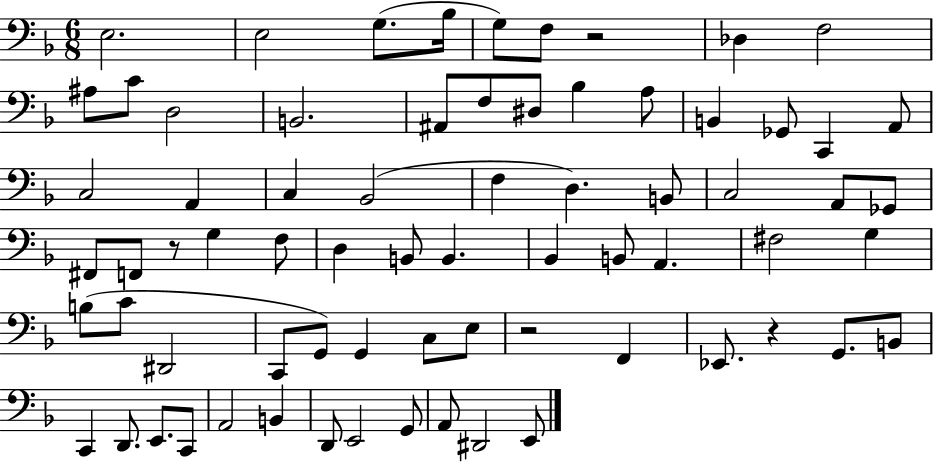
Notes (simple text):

E3/h. E3/h G3/e. Bb3/s G3/e F3/e R/h Db3/q F3/h A#3/e C4/e D3/h B2/h. A#2/e F3/e D#3/e Bb3/q A3/e B2/q Gb2/e C2/q A2/e C3/h A2/q C3/q Bb2/h F3/q D3/q. B2/e C3/h A2/e Gb2/e F#2/e F2/e R/e G3/q F3/e D3/q B2/e B2/q. Bb2/q B2/e A2/q. F#3/h G3/q B3/e C4/e D#2/h C2/e G2/e G2/q C3/e E3/e R/h F2/q Eb2/e. R/q G2/e. B2/e C2/q D2/e. E2/e. C2/e A2/h B2/q D2/e E2/h G2/e A2/e D#2/h E2/e